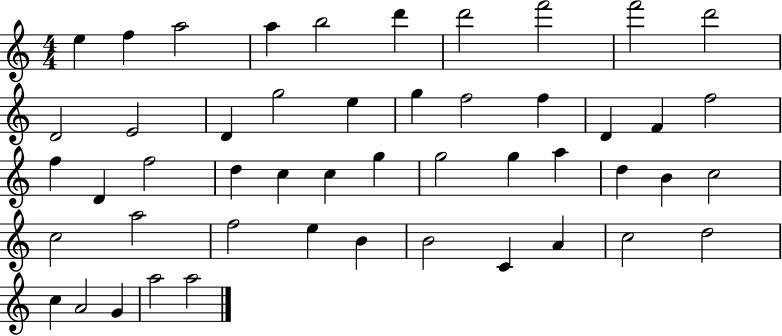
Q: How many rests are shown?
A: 0